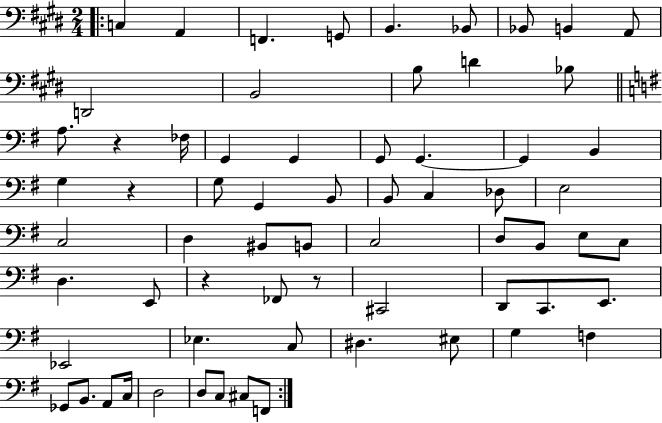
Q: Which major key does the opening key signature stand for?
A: E major